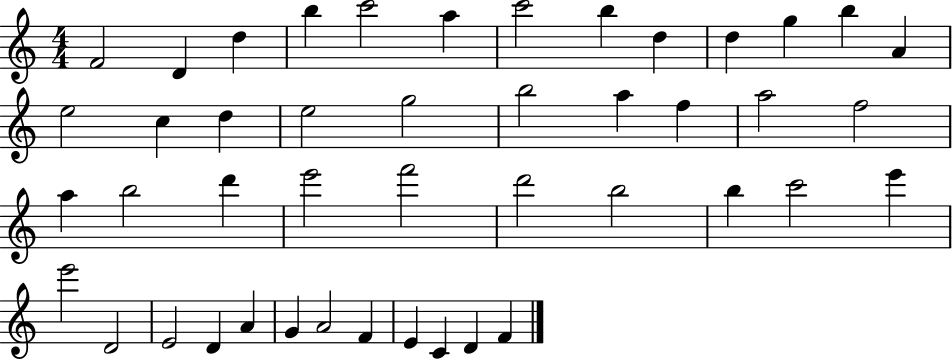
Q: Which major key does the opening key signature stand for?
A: C major